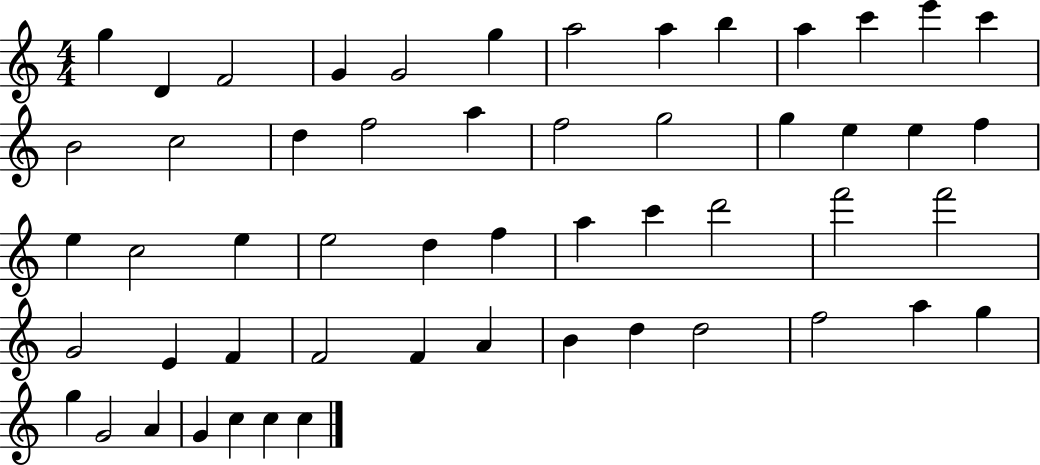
{
  \clef treble
  \numericTimeSignature
  \time 4/4
  \key c \major
  g''4 d'4 f'2 | g'4 g'2 g''4 | a''2 a''4 b''4 | a''4 c'''4 e'''4 c'''4 | \break b'2 c''2 | d''4 f''2 a''4 | f''2 g''2 | g''4 e''4 e''4 f''4 | \break e''4 c''2 e''4 | e''2 d''4 f''4 | a''4 c'''4 d'''2 | f'''2 f'''2 | \break g'2 e'4 f'4 | f'2 f'4 a'4 | b'4 d''4 d''2 | f''2 a''4 g''4 | \break g''4 g'2 a'4 | g'4 c''4 c''4 c''4 | \bar "|."
}